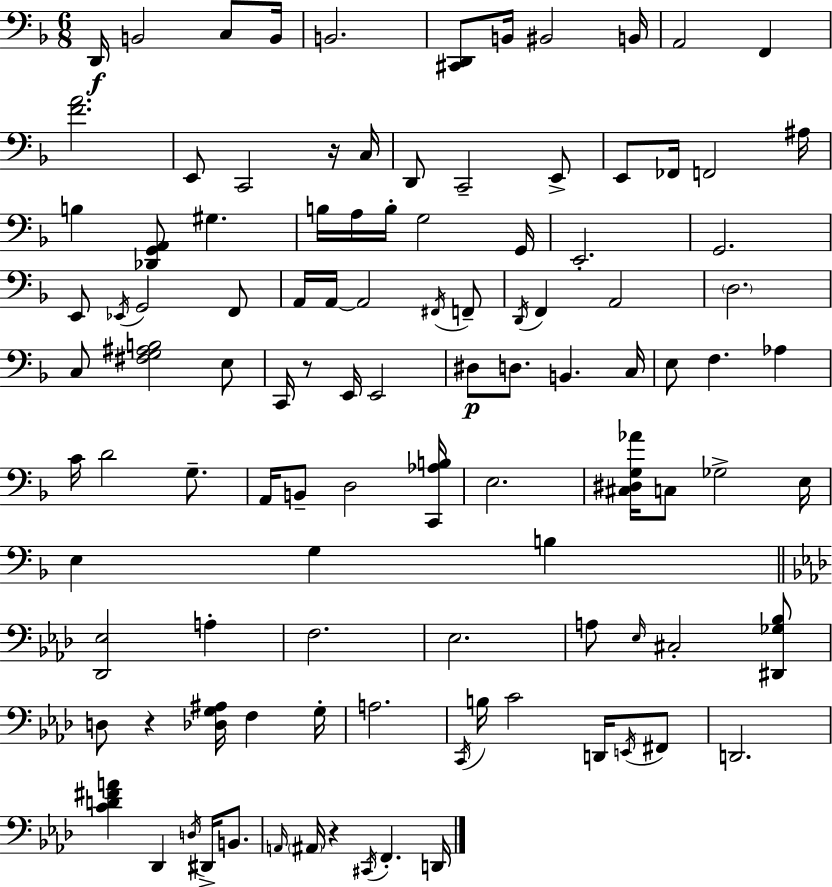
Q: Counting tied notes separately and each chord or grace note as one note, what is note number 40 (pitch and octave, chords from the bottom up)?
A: F#2